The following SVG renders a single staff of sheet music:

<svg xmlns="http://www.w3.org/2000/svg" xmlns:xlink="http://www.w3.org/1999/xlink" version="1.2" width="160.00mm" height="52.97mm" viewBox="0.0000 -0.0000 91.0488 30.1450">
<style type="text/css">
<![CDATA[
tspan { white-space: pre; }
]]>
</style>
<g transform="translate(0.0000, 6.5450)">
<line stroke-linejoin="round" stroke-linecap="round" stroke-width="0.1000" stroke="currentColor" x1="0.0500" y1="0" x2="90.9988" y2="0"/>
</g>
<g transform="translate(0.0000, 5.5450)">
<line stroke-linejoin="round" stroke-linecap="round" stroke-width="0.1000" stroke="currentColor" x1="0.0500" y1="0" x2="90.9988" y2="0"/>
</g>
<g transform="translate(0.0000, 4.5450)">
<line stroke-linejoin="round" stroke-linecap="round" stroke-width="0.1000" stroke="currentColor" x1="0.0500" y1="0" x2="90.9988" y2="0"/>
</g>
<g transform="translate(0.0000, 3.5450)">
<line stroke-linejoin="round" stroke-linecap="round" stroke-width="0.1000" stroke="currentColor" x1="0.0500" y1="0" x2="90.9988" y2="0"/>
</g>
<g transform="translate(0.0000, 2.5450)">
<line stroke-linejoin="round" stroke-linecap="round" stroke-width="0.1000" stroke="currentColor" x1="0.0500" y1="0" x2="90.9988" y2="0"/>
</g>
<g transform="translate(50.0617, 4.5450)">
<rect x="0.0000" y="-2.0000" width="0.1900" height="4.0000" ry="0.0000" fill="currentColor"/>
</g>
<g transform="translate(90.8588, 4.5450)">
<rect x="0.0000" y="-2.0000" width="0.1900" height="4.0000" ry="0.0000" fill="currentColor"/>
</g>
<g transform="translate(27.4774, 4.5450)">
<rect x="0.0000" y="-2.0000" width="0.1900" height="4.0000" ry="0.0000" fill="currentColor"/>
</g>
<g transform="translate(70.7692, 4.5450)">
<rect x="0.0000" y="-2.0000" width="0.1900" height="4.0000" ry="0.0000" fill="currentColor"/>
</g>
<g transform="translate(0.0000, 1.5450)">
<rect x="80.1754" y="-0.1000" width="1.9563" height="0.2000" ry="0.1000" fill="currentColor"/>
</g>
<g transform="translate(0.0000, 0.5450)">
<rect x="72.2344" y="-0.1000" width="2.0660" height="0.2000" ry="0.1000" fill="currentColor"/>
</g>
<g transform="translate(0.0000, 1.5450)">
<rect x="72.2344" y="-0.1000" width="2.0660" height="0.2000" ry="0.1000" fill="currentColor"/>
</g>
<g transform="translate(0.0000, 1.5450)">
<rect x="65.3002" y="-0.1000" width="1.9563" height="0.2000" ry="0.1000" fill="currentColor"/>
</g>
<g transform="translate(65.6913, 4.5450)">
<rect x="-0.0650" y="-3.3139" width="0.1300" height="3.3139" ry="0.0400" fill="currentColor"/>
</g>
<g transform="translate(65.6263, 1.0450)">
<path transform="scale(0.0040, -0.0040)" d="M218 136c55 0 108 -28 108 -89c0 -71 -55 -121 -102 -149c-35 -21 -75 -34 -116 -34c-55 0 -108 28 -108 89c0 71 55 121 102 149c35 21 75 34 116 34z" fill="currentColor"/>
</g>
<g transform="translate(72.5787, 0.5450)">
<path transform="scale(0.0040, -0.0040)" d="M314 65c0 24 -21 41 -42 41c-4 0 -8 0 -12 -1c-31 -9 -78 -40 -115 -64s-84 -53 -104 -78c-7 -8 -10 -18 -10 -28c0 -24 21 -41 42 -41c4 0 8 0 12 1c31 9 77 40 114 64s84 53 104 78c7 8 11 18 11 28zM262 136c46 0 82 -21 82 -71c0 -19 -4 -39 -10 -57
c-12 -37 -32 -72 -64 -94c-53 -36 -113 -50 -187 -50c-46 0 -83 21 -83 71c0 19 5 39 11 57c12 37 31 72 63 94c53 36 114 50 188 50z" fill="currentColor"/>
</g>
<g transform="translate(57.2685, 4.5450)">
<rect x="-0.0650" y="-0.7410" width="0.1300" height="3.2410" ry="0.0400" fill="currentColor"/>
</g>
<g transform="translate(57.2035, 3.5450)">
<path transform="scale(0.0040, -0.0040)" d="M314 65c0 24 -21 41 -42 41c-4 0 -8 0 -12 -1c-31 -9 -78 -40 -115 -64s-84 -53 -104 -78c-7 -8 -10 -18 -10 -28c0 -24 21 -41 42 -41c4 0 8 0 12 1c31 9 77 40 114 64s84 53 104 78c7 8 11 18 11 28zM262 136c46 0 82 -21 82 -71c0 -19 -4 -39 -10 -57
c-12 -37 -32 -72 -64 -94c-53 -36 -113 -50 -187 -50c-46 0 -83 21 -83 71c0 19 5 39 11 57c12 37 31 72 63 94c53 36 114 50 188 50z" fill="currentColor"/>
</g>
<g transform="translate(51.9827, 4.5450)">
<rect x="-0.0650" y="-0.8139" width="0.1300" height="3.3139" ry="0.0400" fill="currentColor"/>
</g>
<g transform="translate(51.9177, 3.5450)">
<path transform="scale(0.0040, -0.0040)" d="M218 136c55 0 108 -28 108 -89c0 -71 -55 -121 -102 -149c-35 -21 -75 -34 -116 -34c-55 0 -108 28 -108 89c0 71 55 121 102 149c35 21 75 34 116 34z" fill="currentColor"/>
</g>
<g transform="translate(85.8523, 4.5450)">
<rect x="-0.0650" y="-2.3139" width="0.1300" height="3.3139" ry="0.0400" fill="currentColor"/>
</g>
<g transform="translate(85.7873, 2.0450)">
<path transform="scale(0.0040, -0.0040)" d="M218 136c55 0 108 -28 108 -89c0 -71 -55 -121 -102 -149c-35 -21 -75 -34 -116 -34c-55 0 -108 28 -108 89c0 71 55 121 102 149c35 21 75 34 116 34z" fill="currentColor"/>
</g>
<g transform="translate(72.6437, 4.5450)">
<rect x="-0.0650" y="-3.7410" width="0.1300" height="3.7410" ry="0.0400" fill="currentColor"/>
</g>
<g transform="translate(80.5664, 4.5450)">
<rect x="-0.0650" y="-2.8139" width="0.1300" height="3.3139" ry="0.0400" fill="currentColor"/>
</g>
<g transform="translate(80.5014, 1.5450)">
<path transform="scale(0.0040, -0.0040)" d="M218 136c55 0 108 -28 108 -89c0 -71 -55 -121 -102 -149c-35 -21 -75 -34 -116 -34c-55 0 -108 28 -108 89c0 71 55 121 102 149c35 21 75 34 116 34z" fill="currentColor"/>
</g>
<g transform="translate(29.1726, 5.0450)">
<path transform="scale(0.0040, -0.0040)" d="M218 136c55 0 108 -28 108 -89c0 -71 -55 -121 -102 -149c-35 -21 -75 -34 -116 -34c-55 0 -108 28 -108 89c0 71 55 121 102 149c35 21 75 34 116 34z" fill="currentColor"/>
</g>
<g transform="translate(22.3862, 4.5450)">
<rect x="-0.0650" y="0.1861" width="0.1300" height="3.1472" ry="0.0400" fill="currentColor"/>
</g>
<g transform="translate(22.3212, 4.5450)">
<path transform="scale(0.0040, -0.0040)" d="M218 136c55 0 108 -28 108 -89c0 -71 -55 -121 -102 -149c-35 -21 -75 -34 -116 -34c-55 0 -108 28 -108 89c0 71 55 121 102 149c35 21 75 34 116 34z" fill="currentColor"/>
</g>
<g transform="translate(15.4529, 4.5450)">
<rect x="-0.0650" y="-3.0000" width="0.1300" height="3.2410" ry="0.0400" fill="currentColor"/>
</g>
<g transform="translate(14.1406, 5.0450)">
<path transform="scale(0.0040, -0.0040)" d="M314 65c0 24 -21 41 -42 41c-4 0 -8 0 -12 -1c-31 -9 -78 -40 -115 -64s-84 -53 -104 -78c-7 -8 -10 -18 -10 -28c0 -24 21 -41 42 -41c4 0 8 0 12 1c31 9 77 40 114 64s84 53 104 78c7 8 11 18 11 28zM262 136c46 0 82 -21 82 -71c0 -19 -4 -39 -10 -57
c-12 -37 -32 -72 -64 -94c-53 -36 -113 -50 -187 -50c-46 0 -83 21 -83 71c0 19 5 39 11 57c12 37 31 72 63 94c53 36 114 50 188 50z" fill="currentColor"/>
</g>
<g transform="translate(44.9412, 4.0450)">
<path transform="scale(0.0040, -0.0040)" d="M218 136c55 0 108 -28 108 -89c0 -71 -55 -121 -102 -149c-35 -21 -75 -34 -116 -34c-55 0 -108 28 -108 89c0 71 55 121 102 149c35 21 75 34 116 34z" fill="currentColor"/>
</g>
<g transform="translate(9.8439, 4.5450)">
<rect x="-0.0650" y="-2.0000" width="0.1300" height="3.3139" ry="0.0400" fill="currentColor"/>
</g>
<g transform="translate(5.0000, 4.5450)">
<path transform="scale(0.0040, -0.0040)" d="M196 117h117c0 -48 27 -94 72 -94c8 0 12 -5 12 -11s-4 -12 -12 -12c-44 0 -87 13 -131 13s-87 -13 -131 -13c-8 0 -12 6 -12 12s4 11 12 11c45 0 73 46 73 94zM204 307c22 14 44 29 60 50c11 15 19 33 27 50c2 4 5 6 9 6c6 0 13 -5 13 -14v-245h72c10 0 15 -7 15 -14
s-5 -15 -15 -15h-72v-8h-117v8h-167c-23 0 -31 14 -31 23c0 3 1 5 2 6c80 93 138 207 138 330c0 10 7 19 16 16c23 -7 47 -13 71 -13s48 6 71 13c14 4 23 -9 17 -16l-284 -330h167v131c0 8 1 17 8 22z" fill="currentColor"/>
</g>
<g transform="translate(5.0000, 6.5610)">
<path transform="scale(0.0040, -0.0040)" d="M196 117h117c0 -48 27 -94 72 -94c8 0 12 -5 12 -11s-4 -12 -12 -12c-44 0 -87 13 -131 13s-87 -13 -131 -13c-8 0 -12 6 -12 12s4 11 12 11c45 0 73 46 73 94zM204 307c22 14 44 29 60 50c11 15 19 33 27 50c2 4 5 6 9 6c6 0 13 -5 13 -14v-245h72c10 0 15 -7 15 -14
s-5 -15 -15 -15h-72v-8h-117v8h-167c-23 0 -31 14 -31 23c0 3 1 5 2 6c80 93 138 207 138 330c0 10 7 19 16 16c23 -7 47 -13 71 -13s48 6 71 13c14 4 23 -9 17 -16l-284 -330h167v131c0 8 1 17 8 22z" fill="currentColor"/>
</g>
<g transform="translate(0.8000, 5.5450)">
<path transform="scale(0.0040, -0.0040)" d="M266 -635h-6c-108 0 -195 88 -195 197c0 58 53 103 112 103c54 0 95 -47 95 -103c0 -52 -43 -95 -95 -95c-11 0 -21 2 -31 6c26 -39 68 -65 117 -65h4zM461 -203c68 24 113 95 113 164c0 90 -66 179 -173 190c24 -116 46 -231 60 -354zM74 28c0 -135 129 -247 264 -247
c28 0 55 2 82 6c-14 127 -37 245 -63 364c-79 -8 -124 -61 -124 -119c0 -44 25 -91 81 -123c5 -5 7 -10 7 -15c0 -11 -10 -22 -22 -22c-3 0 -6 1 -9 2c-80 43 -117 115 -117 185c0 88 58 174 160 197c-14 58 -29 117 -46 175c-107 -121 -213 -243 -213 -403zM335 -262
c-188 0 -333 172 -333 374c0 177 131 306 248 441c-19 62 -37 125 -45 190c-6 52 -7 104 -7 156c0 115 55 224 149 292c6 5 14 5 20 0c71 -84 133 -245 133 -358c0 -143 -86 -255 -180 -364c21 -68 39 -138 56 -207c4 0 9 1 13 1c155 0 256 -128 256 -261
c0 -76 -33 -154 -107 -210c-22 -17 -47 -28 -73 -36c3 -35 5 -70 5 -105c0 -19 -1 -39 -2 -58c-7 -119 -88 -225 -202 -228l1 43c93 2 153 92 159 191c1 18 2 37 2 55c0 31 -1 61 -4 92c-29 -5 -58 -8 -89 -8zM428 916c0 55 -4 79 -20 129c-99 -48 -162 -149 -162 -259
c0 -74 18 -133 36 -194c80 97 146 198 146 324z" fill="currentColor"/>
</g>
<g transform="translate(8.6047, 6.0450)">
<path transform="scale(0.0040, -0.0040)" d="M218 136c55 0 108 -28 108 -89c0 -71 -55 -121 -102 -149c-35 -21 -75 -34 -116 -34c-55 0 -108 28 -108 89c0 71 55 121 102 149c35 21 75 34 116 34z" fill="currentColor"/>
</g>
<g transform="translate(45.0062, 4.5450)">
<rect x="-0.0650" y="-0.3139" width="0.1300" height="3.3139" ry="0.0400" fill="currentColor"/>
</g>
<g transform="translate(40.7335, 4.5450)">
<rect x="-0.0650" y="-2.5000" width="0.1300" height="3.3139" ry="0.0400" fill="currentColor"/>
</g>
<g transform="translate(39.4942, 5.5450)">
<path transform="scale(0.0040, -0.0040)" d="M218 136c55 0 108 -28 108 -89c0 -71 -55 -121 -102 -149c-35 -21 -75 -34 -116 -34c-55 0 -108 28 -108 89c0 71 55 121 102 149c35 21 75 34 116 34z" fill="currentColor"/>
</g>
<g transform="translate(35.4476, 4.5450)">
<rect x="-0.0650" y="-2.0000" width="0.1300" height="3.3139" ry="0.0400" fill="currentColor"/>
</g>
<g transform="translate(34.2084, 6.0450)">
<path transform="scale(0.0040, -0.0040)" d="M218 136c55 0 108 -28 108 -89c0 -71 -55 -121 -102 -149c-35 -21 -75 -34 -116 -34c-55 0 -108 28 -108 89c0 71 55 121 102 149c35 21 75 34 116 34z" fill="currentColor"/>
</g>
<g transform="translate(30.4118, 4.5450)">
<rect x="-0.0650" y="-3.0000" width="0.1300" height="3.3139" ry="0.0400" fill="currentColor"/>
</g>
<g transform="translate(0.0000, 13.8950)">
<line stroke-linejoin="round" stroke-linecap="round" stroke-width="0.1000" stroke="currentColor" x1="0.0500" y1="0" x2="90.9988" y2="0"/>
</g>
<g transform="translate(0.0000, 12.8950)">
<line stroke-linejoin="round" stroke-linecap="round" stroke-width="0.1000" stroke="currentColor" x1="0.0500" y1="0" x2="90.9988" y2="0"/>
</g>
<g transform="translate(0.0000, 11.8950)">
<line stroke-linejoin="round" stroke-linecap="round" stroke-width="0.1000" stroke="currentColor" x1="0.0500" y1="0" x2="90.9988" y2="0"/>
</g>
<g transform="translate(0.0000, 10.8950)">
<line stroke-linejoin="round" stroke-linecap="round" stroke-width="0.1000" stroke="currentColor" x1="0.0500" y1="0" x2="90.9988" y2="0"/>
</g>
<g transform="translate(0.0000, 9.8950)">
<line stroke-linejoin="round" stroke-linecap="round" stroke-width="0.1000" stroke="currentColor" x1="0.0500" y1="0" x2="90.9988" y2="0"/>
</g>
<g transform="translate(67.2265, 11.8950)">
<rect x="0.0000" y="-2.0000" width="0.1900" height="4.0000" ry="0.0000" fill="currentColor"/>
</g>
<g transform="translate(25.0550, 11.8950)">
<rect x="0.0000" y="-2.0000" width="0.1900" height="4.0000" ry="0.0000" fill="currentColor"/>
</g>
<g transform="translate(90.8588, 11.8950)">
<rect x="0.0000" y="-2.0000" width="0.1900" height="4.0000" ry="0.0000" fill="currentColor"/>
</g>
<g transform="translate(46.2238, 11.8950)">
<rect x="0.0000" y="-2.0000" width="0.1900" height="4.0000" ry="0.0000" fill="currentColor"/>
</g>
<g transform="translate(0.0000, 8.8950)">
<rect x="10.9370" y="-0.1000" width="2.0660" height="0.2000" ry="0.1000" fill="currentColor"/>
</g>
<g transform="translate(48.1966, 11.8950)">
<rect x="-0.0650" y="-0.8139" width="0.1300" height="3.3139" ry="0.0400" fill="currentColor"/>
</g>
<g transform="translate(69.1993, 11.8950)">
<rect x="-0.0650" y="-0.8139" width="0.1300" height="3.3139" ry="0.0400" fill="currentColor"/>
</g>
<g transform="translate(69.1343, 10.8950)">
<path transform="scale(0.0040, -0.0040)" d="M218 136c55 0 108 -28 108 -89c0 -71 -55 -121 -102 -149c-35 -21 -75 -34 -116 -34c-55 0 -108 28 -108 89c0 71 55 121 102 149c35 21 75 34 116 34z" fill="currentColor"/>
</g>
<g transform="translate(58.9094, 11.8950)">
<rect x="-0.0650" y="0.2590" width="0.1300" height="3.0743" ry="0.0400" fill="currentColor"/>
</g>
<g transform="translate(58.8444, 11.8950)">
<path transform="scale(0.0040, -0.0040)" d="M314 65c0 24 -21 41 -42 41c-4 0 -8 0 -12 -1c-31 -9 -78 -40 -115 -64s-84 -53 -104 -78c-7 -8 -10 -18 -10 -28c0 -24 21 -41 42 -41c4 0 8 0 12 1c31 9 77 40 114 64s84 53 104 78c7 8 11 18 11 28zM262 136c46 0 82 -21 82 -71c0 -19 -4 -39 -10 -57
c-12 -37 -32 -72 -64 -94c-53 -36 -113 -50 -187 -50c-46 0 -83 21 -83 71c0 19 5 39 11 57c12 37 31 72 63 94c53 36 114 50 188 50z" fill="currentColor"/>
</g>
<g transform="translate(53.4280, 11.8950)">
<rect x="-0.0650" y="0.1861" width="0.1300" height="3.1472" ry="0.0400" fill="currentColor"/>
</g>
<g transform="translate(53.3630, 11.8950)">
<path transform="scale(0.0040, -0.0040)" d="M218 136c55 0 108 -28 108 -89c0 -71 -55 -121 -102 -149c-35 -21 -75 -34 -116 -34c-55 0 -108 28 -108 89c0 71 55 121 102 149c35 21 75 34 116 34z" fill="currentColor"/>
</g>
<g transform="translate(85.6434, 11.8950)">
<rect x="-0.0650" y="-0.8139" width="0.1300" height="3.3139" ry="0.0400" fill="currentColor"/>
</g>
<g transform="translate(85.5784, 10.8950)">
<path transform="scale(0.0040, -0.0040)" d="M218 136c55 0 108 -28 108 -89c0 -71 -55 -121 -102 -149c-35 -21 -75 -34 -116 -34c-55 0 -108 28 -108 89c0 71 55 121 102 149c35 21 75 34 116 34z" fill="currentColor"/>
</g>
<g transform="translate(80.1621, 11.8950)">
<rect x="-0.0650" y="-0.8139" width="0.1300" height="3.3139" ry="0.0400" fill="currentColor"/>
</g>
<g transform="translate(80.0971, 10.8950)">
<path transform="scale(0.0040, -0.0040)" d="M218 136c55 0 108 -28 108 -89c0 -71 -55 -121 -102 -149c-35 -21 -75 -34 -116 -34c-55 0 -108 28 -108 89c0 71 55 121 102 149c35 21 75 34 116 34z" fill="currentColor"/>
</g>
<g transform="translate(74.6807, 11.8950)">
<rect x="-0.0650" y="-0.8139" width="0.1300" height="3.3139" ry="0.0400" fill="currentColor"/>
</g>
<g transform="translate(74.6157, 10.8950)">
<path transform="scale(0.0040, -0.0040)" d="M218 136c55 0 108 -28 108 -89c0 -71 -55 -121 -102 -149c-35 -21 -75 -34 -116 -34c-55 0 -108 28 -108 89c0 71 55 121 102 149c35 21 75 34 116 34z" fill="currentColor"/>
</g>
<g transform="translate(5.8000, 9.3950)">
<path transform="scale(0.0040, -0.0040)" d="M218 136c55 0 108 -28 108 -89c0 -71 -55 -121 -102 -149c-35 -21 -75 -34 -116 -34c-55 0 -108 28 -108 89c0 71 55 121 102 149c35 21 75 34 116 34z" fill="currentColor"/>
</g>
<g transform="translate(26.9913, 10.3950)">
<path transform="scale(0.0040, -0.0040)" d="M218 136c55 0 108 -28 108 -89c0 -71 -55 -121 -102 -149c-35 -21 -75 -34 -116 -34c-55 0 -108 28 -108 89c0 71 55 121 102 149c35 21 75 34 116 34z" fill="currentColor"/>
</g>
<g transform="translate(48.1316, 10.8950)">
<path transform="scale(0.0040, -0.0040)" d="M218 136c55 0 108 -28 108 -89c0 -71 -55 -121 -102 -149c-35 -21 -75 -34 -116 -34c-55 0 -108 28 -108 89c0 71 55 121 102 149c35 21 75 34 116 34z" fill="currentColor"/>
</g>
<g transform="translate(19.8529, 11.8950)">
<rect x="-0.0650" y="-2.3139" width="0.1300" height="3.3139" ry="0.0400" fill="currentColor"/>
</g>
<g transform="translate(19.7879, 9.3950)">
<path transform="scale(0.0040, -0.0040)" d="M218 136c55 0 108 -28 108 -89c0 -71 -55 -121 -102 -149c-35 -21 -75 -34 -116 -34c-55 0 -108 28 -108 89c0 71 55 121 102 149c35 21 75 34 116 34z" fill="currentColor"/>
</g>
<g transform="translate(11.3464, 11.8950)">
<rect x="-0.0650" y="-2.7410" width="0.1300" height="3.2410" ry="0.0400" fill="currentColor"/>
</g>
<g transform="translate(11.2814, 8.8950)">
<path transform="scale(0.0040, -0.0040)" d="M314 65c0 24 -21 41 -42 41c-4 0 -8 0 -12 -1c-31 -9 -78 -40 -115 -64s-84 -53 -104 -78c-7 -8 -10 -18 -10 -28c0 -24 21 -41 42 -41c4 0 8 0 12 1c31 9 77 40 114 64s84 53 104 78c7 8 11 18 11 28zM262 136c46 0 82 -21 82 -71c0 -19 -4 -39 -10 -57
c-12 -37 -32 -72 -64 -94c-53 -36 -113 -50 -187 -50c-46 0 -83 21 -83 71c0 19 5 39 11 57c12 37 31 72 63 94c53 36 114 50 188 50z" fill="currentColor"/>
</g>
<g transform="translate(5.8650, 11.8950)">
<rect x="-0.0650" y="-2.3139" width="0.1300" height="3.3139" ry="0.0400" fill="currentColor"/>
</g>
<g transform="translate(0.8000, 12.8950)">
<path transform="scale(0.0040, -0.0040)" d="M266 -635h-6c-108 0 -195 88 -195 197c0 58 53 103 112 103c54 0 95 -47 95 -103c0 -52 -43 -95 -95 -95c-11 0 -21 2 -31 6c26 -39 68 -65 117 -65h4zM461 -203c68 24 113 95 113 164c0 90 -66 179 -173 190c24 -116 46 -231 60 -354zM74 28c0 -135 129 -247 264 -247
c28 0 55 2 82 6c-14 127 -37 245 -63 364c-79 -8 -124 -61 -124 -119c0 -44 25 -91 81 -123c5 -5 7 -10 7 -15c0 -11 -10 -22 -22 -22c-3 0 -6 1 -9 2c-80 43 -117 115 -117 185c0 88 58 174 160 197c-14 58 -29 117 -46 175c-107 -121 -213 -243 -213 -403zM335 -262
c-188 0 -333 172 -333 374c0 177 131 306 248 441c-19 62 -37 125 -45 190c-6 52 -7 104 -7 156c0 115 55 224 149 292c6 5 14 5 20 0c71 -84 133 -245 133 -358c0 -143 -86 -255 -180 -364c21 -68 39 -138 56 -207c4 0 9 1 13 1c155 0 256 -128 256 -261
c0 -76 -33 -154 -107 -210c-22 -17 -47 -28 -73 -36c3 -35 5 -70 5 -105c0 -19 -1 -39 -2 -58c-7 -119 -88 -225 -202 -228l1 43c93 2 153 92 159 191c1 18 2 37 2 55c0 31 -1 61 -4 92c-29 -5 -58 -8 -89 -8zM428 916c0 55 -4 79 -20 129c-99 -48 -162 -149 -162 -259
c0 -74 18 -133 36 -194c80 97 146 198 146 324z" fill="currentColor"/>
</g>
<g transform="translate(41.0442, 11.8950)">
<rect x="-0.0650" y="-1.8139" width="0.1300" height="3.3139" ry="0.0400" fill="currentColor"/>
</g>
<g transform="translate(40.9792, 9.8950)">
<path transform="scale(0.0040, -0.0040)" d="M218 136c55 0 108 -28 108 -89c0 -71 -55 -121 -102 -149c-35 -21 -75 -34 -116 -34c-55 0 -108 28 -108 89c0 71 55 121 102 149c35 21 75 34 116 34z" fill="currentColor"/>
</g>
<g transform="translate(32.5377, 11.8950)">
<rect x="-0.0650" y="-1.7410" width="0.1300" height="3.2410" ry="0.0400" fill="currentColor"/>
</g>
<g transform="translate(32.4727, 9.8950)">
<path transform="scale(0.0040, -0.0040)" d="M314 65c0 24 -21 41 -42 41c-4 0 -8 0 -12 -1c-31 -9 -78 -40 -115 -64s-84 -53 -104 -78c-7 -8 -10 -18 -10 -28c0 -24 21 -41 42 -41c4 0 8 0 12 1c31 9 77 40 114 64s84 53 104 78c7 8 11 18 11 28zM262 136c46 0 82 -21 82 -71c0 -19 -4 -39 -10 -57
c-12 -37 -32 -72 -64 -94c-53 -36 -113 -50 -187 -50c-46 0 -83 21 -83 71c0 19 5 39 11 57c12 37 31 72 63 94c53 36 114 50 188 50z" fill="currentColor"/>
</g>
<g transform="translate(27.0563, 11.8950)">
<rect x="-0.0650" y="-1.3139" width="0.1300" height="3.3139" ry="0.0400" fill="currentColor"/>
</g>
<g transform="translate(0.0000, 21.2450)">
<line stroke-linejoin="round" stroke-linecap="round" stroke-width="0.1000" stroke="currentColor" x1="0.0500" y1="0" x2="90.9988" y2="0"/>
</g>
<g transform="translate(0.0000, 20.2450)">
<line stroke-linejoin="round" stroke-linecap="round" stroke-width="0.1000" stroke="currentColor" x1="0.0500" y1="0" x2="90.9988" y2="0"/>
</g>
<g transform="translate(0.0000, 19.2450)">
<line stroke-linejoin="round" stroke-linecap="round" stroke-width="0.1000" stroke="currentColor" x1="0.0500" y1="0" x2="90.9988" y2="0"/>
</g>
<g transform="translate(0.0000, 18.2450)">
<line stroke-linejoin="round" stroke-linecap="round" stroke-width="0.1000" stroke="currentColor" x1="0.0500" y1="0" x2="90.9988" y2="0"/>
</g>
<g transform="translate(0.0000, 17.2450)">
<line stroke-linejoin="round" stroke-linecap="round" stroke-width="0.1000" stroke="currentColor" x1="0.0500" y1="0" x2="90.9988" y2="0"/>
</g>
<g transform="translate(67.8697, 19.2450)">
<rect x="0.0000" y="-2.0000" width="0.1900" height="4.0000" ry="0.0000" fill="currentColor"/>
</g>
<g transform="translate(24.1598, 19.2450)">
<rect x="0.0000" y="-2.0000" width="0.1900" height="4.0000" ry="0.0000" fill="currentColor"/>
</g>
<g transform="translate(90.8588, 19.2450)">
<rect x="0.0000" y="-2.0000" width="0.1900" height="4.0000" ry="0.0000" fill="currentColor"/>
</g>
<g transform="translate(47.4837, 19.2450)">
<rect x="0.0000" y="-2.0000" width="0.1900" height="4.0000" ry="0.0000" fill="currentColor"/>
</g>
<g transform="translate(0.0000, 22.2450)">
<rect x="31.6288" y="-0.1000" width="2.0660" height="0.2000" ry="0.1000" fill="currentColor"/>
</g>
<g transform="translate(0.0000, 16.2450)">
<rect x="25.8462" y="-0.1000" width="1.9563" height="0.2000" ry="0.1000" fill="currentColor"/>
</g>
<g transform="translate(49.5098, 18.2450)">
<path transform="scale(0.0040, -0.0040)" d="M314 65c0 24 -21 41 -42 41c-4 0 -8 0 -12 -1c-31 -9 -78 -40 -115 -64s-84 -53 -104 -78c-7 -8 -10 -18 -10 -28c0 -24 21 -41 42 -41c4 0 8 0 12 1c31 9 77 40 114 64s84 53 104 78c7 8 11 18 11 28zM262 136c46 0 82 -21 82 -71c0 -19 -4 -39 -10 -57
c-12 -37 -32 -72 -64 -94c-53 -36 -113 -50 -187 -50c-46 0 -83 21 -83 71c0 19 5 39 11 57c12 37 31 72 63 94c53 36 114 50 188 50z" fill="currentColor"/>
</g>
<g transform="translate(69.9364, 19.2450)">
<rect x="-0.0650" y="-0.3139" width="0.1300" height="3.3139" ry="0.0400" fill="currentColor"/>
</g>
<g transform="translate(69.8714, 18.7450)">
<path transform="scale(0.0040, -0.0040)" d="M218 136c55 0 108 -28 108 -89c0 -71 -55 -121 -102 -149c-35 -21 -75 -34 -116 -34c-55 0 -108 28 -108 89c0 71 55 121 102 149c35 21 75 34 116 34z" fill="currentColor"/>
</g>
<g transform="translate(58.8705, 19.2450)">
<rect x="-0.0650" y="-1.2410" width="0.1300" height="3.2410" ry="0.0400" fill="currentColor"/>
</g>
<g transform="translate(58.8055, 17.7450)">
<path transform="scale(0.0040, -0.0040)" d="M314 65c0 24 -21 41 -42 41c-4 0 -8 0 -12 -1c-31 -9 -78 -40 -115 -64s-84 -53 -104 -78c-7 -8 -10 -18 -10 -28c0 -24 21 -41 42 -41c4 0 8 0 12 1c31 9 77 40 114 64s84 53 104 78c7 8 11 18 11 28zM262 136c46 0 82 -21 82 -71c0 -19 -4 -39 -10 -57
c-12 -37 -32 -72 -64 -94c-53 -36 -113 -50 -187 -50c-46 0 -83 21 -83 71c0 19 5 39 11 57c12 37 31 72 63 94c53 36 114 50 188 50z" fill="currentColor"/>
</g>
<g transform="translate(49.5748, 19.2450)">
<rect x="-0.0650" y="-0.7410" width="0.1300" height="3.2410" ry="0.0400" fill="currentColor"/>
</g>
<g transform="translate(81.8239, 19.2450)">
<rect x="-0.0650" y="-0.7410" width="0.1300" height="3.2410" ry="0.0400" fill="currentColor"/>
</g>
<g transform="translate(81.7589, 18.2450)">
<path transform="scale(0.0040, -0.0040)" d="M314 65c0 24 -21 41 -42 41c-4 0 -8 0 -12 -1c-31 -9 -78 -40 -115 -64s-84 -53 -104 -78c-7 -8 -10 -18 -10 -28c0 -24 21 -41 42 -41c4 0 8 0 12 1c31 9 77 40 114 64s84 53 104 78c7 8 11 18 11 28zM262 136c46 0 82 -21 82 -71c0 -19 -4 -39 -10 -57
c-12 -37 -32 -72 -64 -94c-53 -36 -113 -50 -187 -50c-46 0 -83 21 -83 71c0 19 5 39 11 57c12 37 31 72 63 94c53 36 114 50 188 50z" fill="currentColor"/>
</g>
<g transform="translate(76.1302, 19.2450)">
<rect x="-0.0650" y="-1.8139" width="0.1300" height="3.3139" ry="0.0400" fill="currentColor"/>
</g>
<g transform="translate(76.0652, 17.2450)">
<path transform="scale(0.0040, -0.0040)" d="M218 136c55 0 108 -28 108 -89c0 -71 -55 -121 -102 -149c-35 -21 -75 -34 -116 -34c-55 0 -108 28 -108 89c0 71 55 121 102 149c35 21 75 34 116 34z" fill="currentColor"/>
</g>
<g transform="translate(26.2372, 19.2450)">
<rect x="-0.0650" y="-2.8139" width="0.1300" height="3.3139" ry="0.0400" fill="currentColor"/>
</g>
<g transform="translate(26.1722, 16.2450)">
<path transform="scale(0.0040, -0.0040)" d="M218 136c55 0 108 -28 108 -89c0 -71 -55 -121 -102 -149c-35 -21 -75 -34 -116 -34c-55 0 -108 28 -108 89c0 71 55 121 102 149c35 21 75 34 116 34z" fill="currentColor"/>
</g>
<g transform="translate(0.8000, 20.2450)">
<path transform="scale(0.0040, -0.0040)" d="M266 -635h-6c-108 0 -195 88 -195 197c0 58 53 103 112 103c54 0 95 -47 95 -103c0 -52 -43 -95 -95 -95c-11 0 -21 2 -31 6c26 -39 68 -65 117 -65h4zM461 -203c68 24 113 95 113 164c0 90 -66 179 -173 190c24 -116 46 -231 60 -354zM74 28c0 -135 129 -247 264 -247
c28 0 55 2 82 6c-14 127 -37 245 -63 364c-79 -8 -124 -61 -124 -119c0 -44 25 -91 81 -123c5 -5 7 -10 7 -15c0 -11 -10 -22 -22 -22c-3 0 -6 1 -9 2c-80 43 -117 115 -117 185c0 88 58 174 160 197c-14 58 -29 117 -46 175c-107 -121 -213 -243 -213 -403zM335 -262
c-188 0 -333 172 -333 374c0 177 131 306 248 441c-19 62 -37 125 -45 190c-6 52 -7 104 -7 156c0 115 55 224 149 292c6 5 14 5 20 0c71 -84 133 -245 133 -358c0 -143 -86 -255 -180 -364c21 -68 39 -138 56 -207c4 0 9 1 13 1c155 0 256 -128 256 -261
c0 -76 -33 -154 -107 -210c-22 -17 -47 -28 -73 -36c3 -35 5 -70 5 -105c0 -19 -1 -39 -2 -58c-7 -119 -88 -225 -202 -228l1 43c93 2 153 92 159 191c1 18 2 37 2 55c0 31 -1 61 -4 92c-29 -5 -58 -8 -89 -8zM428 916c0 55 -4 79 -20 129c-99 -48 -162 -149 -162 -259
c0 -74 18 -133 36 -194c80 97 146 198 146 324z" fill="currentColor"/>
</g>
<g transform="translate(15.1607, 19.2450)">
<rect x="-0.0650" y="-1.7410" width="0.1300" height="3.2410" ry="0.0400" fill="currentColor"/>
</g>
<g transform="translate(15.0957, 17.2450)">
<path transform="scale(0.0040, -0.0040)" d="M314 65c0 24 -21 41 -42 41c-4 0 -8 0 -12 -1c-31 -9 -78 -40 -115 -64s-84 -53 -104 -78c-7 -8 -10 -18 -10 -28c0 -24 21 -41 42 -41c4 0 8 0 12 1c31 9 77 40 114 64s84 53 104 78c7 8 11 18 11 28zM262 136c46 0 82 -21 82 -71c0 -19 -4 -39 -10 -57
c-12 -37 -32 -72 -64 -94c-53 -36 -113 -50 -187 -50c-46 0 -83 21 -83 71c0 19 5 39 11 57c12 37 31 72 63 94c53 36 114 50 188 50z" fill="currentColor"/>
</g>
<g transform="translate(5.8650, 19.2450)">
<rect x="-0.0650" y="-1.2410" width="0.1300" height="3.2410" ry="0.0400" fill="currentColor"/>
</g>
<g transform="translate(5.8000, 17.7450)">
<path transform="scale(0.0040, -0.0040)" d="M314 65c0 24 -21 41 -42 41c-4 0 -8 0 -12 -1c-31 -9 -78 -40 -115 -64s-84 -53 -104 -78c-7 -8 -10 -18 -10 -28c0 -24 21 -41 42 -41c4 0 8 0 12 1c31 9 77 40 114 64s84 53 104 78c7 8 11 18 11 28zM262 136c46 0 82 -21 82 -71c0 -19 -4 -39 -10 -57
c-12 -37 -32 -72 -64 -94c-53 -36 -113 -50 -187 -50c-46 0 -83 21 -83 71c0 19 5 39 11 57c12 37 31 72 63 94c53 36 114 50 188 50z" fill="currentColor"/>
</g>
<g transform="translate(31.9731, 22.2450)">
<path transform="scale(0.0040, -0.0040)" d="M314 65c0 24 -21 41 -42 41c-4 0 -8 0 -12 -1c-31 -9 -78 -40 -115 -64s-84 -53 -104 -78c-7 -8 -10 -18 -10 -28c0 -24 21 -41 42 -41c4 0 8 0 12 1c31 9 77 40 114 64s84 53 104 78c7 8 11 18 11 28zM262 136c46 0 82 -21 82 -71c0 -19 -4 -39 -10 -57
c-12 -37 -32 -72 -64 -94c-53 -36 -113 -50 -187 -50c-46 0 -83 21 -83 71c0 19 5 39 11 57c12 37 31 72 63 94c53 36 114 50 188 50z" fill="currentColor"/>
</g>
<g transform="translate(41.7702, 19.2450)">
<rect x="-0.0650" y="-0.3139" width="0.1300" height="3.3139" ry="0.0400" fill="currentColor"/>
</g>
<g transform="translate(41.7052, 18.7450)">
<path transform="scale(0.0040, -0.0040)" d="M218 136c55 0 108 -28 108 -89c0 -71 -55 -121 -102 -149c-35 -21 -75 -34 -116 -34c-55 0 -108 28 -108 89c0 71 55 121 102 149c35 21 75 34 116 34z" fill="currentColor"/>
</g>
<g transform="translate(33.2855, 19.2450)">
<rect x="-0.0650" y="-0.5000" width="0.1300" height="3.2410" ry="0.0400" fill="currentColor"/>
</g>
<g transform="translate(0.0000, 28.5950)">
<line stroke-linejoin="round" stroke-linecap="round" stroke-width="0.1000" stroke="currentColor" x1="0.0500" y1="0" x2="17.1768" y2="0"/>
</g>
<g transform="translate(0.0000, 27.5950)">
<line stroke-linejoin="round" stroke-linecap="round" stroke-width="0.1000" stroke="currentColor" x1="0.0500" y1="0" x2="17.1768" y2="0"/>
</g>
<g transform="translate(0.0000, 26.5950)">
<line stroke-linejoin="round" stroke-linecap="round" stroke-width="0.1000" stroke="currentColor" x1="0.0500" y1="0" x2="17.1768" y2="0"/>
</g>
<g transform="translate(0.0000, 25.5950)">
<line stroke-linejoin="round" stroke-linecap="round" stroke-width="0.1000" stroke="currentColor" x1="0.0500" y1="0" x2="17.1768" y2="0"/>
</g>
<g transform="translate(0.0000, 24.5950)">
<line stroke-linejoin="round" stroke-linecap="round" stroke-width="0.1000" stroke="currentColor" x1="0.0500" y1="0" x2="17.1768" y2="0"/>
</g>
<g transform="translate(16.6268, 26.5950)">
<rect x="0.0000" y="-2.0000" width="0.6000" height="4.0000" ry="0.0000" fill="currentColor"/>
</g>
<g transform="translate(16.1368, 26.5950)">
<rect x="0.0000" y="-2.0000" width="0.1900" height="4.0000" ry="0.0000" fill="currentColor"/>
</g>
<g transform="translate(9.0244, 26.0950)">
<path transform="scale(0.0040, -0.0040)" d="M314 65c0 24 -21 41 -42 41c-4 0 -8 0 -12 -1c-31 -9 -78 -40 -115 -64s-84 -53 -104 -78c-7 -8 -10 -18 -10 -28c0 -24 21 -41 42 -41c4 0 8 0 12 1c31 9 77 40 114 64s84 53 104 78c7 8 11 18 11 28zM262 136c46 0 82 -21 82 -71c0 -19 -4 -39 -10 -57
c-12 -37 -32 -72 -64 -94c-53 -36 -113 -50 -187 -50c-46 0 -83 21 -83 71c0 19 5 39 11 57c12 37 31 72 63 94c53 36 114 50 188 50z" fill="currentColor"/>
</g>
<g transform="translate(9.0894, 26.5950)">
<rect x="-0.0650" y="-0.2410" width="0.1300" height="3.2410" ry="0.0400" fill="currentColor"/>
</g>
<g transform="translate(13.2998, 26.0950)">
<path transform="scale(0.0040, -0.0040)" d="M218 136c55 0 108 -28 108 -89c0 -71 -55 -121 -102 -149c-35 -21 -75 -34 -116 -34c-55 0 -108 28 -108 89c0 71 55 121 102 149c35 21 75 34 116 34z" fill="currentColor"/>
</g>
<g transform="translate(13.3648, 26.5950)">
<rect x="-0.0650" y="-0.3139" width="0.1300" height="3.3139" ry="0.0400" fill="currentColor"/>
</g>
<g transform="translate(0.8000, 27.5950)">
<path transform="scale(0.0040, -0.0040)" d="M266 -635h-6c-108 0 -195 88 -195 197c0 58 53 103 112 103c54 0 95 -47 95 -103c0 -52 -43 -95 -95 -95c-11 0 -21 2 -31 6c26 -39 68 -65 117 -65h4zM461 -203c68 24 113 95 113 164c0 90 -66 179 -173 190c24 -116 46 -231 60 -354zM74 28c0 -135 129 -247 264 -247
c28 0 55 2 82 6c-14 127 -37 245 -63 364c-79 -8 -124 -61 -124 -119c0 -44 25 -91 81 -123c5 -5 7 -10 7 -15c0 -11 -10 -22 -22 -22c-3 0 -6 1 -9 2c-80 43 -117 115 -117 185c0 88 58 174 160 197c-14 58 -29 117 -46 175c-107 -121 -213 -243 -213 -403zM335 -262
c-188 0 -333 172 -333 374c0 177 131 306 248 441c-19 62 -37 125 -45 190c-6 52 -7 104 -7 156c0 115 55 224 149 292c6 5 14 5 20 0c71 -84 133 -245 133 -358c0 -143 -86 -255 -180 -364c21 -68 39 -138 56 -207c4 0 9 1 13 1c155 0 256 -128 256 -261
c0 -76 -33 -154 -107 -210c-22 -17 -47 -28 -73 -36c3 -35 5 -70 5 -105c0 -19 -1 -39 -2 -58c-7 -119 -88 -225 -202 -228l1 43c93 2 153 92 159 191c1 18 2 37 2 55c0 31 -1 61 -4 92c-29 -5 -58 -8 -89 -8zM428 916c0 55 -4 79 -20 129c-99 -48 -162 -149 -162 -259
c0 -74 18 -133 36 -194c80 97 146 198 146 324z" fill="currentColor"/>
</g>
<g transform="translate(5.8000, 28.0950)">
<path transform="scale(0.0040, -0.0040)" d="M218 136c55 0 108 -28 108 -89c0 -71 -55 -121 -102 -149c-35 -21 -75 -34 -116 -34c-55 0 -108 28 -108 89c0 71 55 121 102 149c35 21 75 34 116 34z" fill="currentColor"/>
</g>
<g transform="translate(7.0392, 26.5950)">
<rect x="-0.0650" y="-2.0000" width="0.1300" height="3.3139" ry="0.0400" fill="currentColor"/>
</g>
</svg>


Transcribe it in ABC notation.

X:1
T:
M:4/4
L:1/8
K:C
F2 A4 B2 | A2 F2 G2 c2 | d2 d4 b2 | c'4 a2 g2 |
g2 a4 g2 | e2 f4 f2 | d2 B2 B4 | d2 d2 d2 d2 |
e4 f4 | a2 C4 c2 | d4 e4 | c2 f2 d4 |
F2 c4 c2 |]